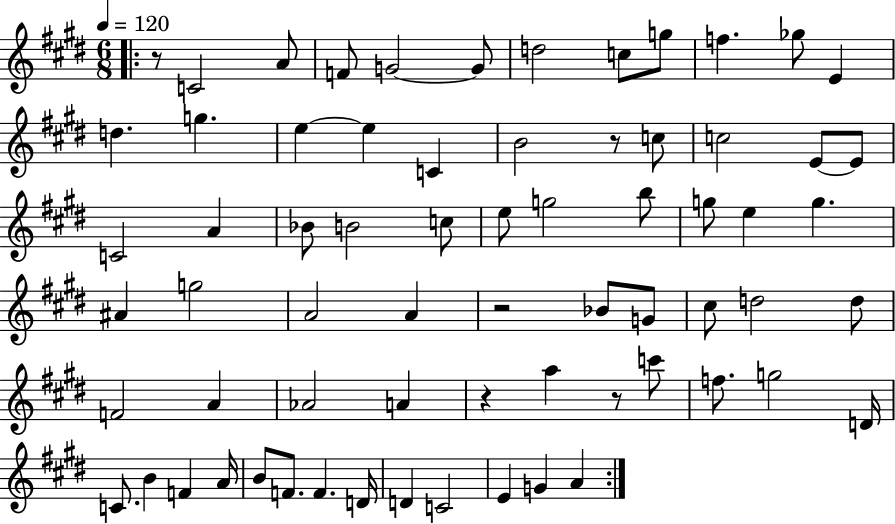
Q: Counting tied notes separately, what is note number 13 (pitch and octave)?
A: G5